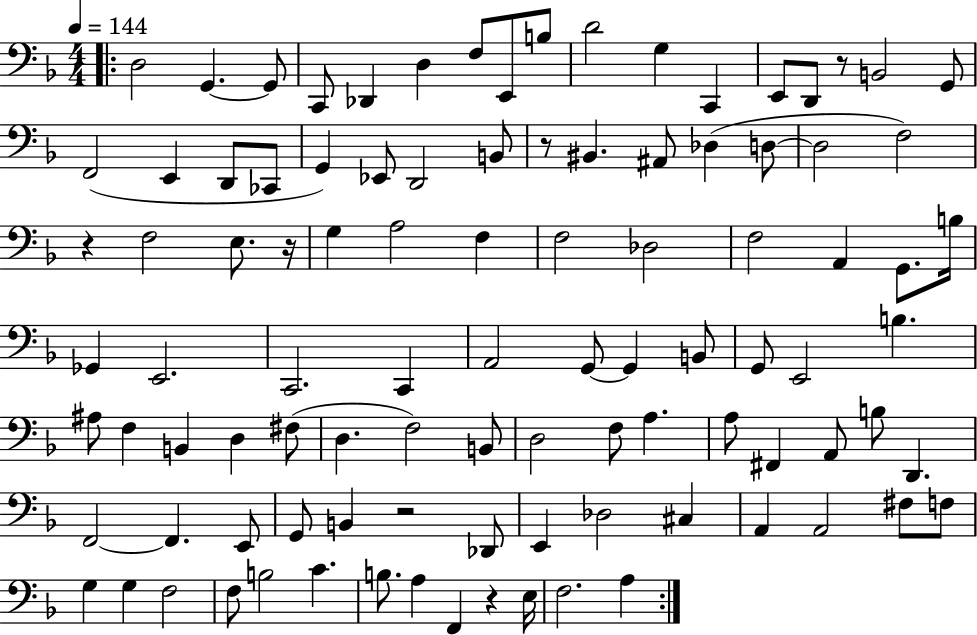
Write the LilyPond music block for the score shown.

{
  \clef bass
  \numericTimeSignature
  \time 4/4
  \key f \major
  \tempo 4 = 144
  \repeat volta 2 { \bar ".|:" d2 g,4.~ g,8 | c,8 des,4 d4 f8 e,8 b8 | d'2 g4 c,4 | e,8 d,8 r8 b,2 g,8 | \break f,2( e,4 d,8 ces,8 | g,4) ees,8 d,2 b,8 | r8 bis,4. ais,8 des4( d8~ | d2 f2) | \break r4 f2 e8. r16 | g4 a2 f4 | f2 des2 | f2 a,4 g,8. b16 | \break ges,4 e,2. | c,2. c,4 | a,2 g,8~ g,4 b,8 | g,8 e,2 b4. | \break ais8 f4 b,4 d4 fis8( | d4. f2) b,8 | d2 f8 a4. | a8 fis,4 a,8 b8 d,4. | \break f,2~ f,4. e,8 | g,8 b,4 r2 des,8 | e,4 des2 cis4 | a,4 a,2 fis8 f8 | \break g4 g4 f2 | f8 b2 c'4. | b8. a4 f,4 r4 e16 | f2. a4 | \break }
}